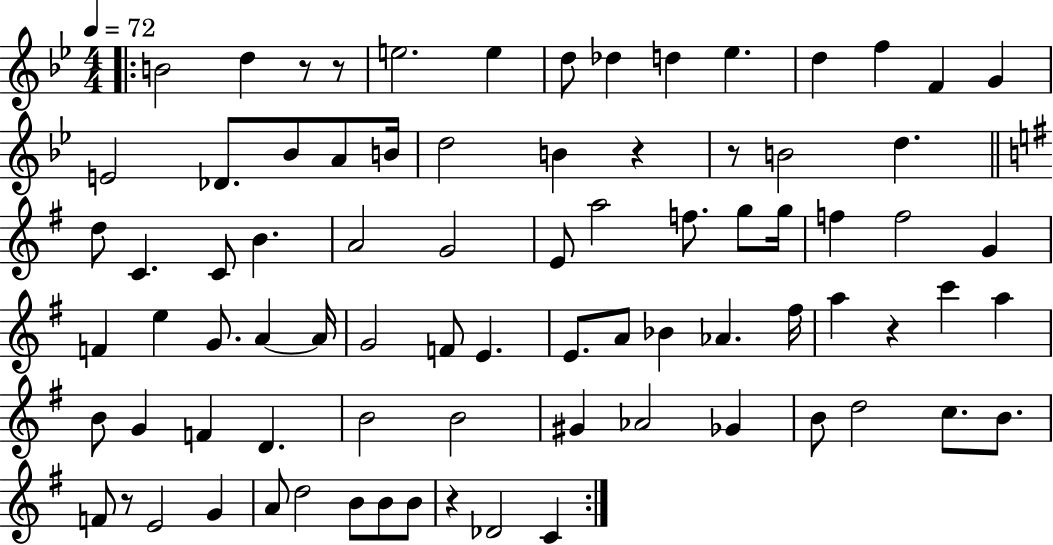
B4/h D5/q R/e R/e E5/h. E5/q D5/e Db5/q D5/q Eb5/q. D5/q F5/q F4/q G4/q E4/h Db4/e. Bb4/e A4/e B4/s D5/h B4/q R/q R/e B4/h D5/q. D5/e C4/q. C4/e B4/q. A4/h G4/h E4/e A5/h F5/e. G5/e G5/s F5/q F5/h G4/q F4/q E5/q G4/e. A4/q A4/s G4/h F4/e E4/q. E4/e. A4/e Bb4/q Ab4/q. F#5/s A5/q R/q C6/q A5/q B4/e G4/q F4/q D4/q. B4/h B4/h G#4/q Ab4/h Gb4/q B4/e D5/h C5/e. B4/e. F4/e R/e E4/h G4/q A4/e D5/h B4/e B4/e B4/e R/q Db4/h C4/q